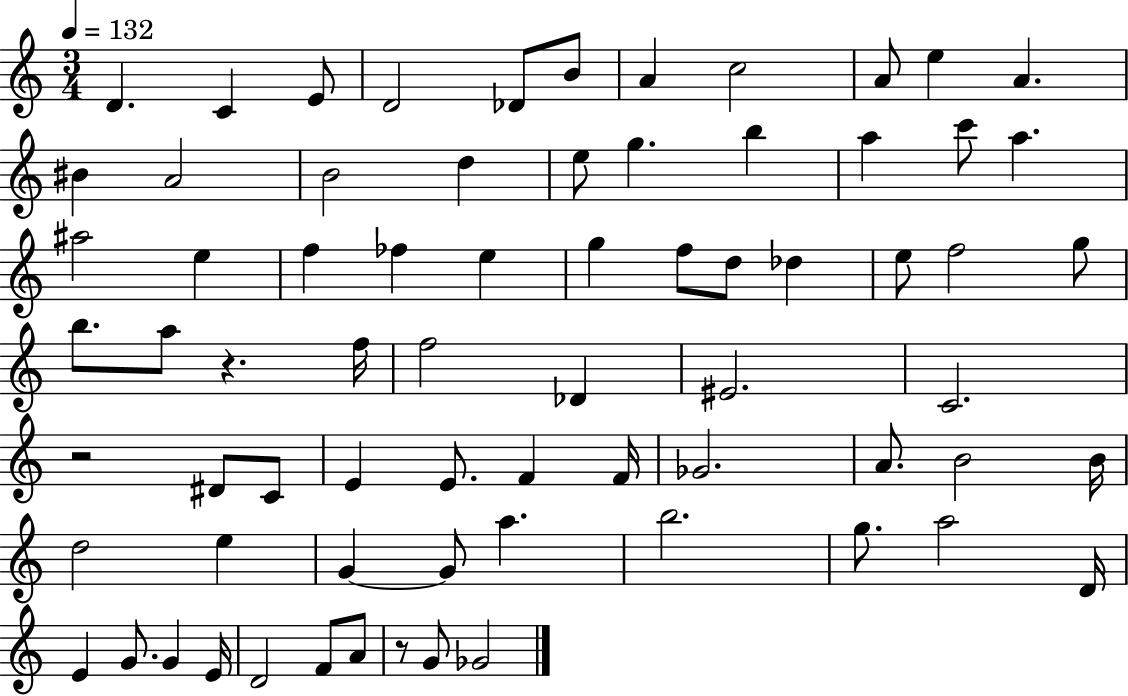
D4/q. C4/q E4/e D4/h Db4/e B4/e A4/q C5/h A4/e E5/q A4/q. B#4/q A4/h B4/h D5/q E5/e G5/q. B5/q A5/q C6/e A5/q. A#5/h E5/q F5/q Fb5/q E5/q G5/q F5/e D5/e Db5/q E5/e F5/h G5/e B5/e. A5/e R/q. F5/s F5/h Db4/q E#4/h. C4/h. R/h D#4/e C4/e E4/q E4/e. F4/q F4/s Gb4/h. A4/e. B4/h B4/s D5/h E5/q G4/q G4/e A5/q. B5/h. G5/e. A5/h D4/s E4/q G4/e. G4/q E4/s D4/h F4/e A4/e R/e G4/e Gb4/h